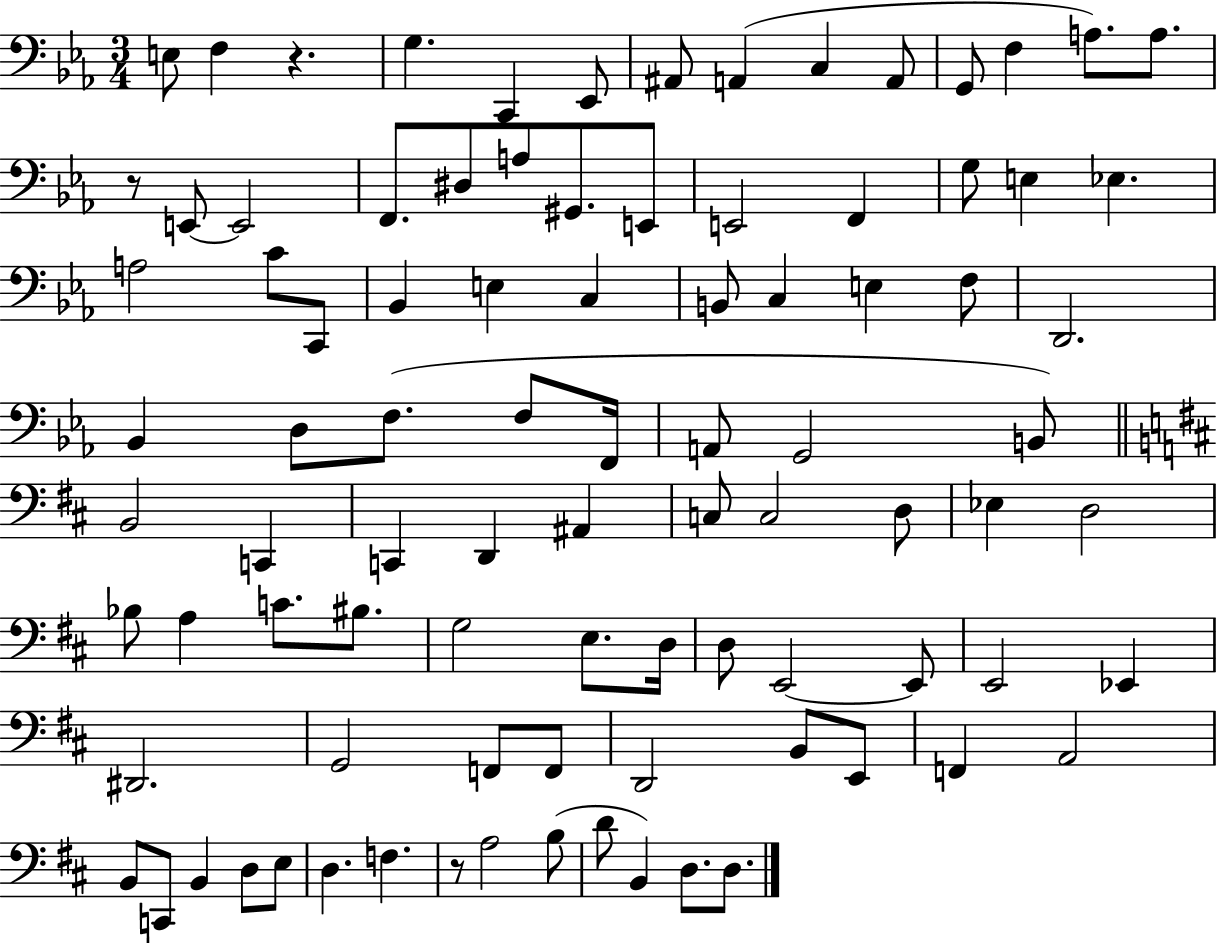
E3/e F3/q R/q. G3/q. C2/q Eb2/e A#2/e A2/q C3/q A2/e G2/e F3/q A3/e. A3/e. R/e E2/e E2/h F2/e. D#3/e A3/e G#2/e. E2/e E2/h F2/q G3/e E3/q Eb3/q. A3/h C4/e C2/e Bb2/q E3/q C3/q B2/e C3/q E3/q F3/e D2/h. Bb2/q D3/e F3/e. F3/e F2/s A2/e G2/h B2/e B2/h C2/q C2/q D2/q A#2/q C3/e C3/h D3/e Eb3/q D3/h Bb3/e A3/q C4/e. B#3/e. G3/h E3/e. D3/s D3/e E2/h E2/e E2/h Eb2/q D#2/h. G2/h F2/e F2/e D2/h B2/e E2/e F2/q A2/h B2/e C2/e B2/q D3/e E3/e D3/q. F3/q. R/e A3/h B3/e D4/e B2/q D3/e. D3/e.